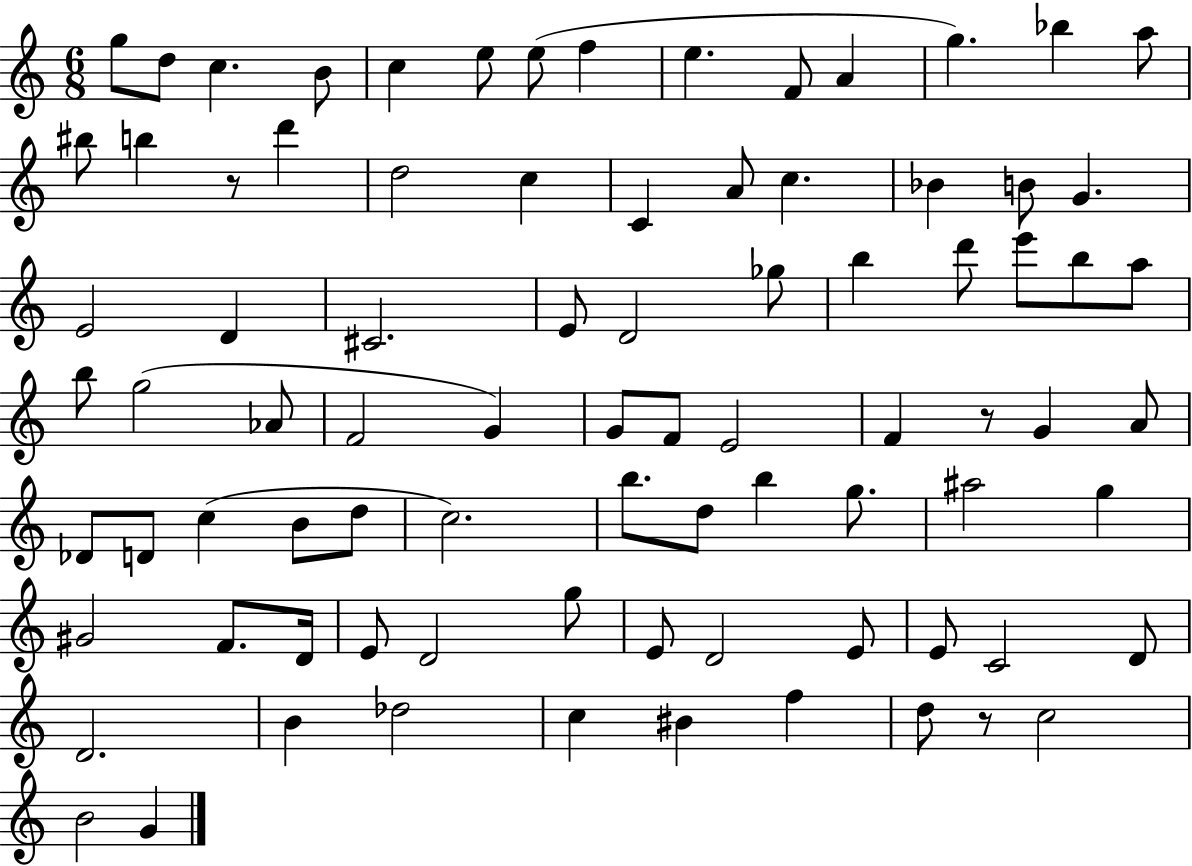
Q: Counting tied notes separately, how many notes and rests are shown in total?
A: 84